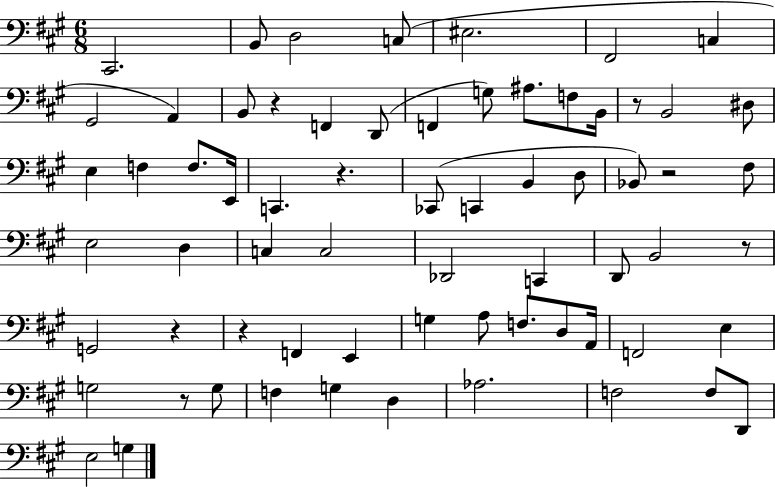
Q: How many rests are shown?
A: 8